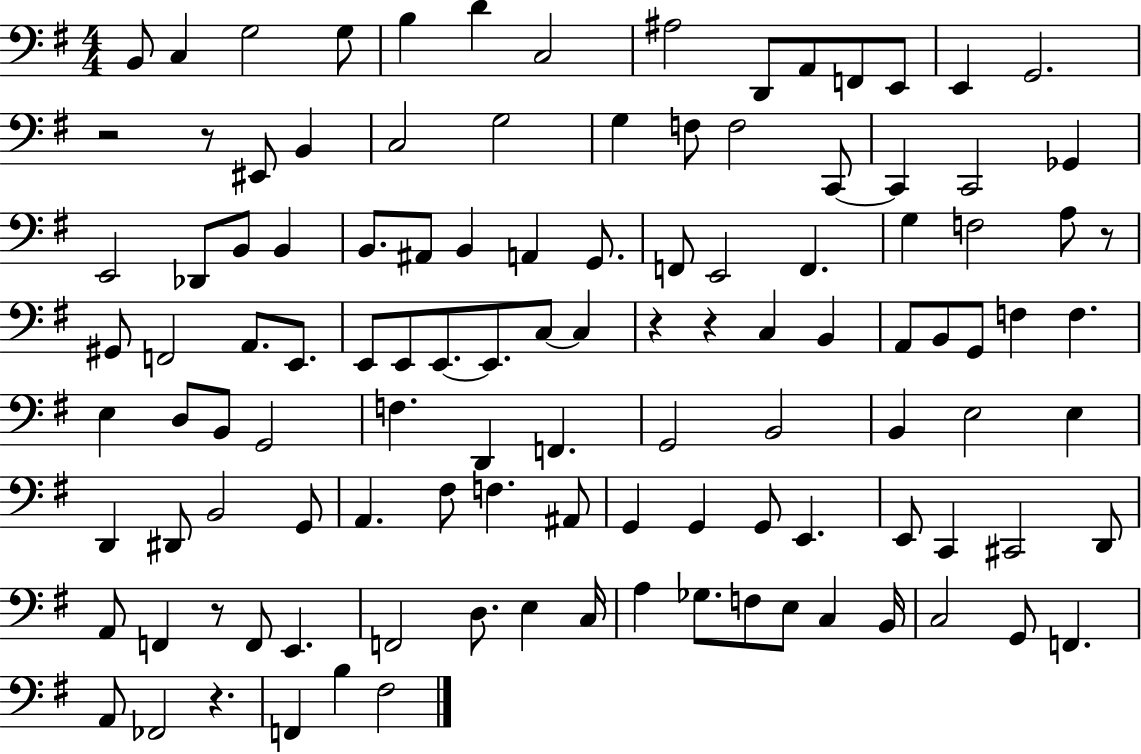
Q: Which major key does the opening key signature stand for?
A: G major